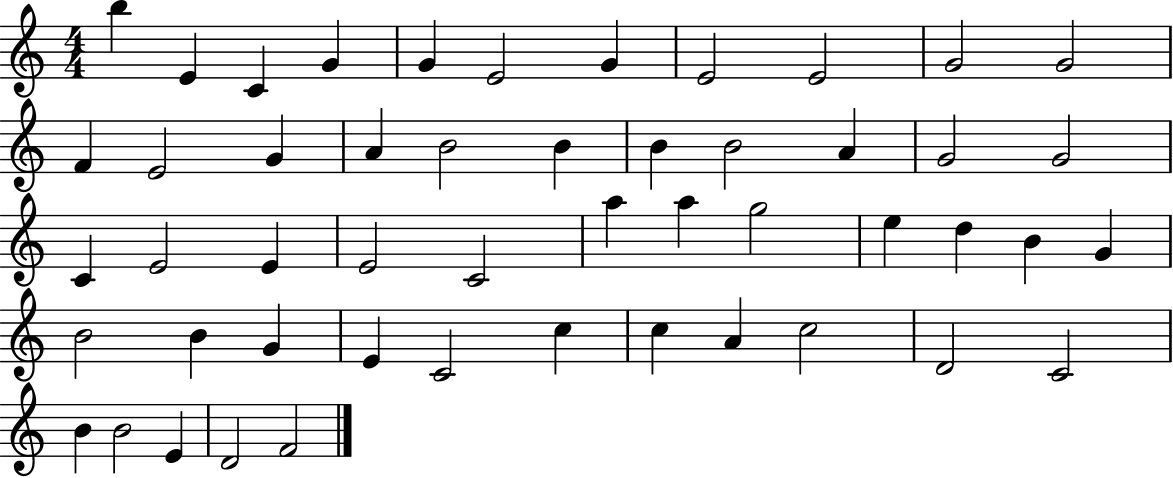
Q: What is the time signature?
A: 4/4